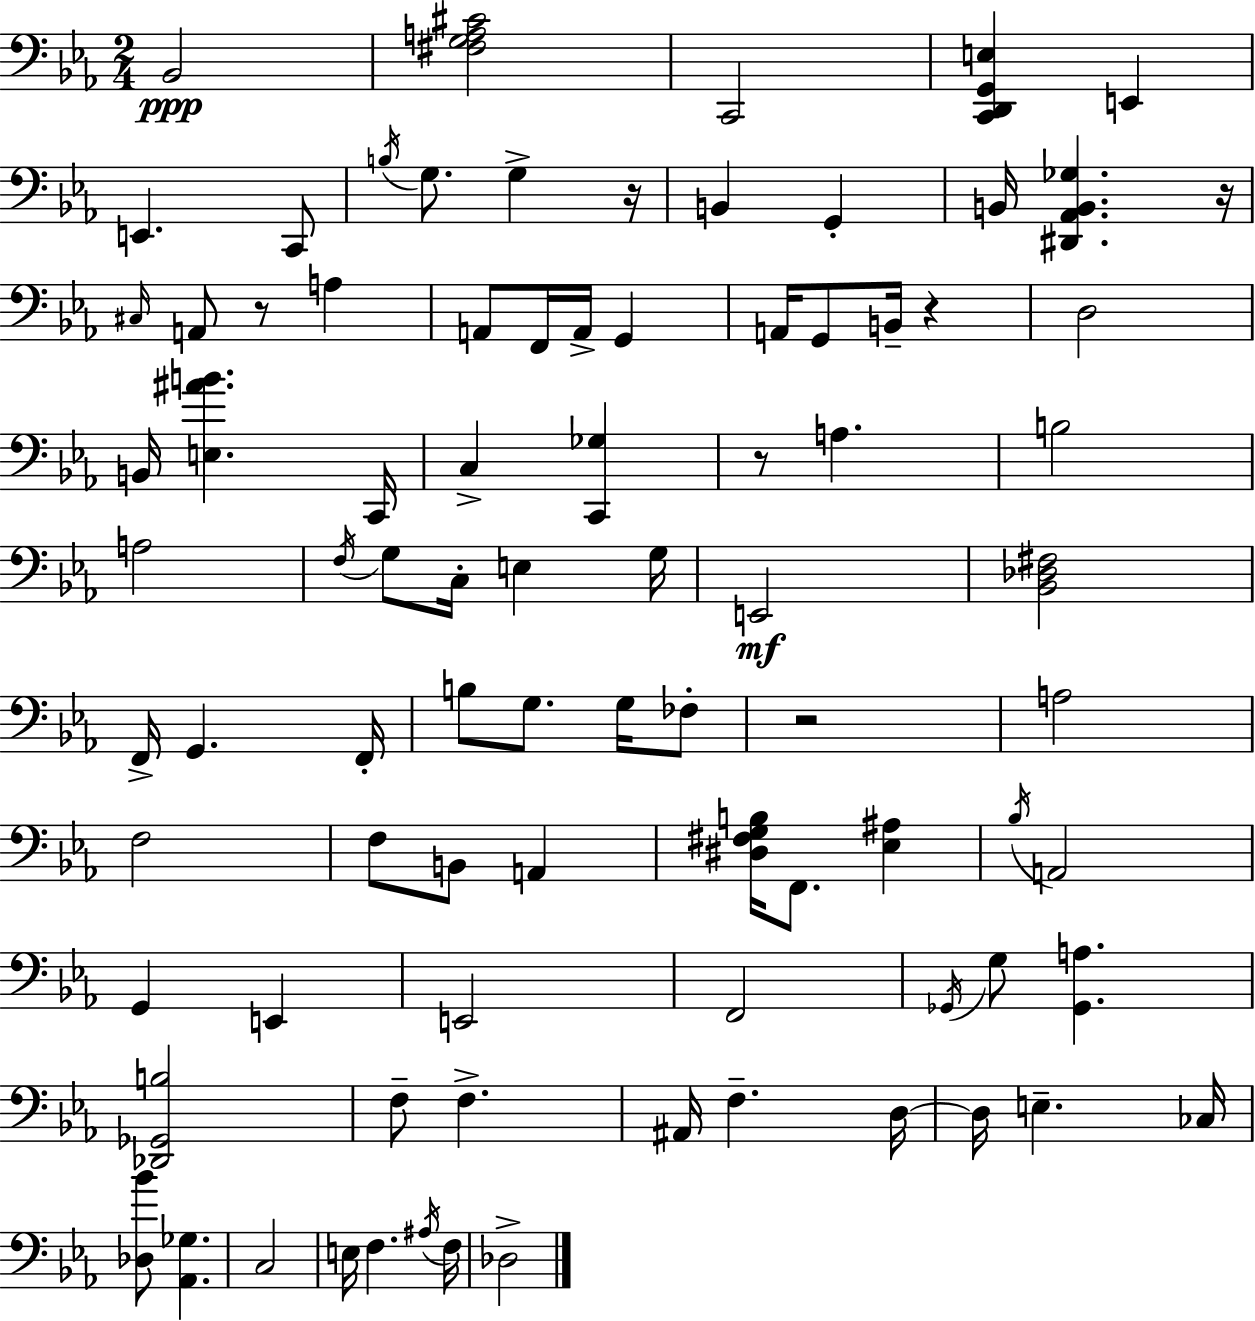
Bb2/h [F#3,G3,A3,C#4]/h C2/h [C2,D2,G2,E3]/q E2/q E2/q. C2/e {B3/s} G3/e. G3/q R/s B2/q G2/q B2/s [D#2,Ab2,B2,Gb3]/q. R/s {C#3/s} A2/e R/e A3/q A2/e F2/s A2/s G2/q A2/s G2/e B2/s R/q D3/h B2/s [E3,A#4,B4]/q. C2/s C3/q [C2,Gb3]/q R/e A3/q. B3/h A3/h {F3/s} G3/e C3/s E3/q G3/s E2/h [Bb2,Db3,F#3]/h F2/s G2/q. F2/s B3/e G3/e. G3/s Fb3/e R/h A3/h F3/h F3/e B2/e A2/q [D#3,F#3,G3,B3]/s F2/e. [Eb3,A#3]/q {Bb3/s} A2/h G2/q E2/q E2/h F2/h {Gb2/s} G3/e [Gb2,A3]/q. [Db2,Gb2,B3]/h F3/e F3/q. A#2/s F3/q. D3/s D3/s E3/q. Cb3/s [Db3,Bb4]/e [Ab2,Gb3]/q. C3/h E3/s F3/q. {A#3/s} F3/s Db3/h